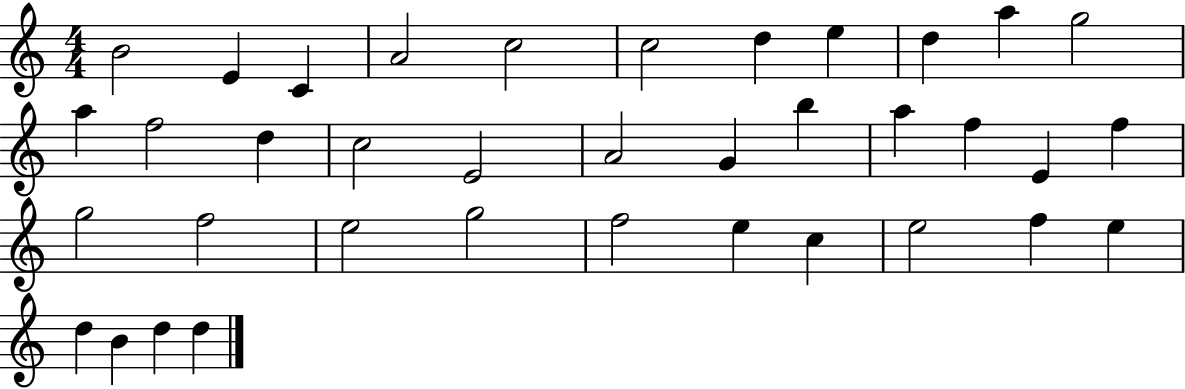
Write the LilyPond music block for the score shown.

{
  \clef treble
  \numericTimeSignature
  \time 4/4
  \key c \major
  b'2 e'4 c'4 | a'2 c''2 | c''2 d''4 e''4 | d''4 a''4 g''2 | \break a''4 f''2 d''4 | c''2 e'2 | a'2 g'4 b''4 | a''4 f''4 e'4 f''4 | \break g''2 f''2 | e''2 g''2 | f''2 e''4 c''4 | e''2 f''4 e''4 | \break d''4 b'4 d''4 d''4 | \bar "|."
}